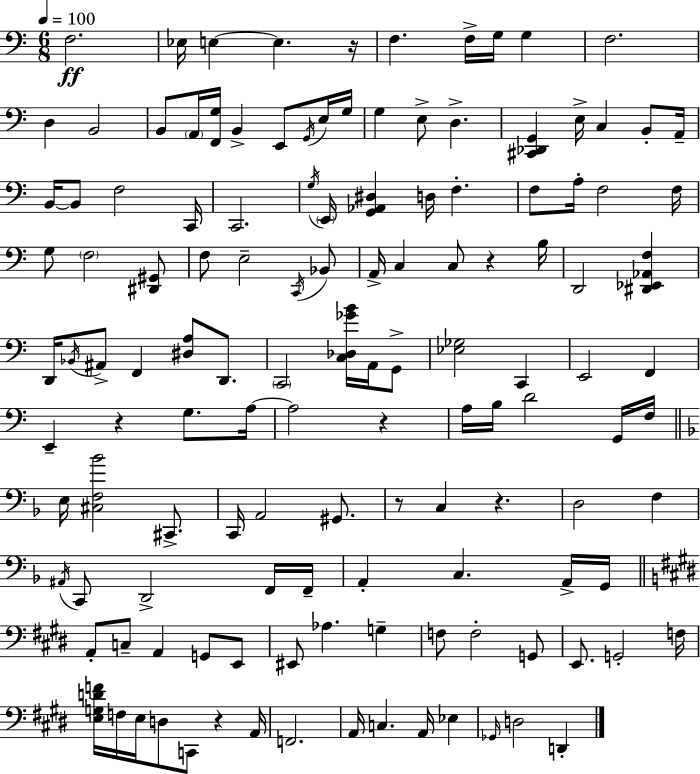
F3/h. Eb3/s E3/q E3/q. R/s F3/q. F3/s G3/s G3/q F3/h. D3/q B2/h B2/e A2/s [F2,G3]/s B2/q E2/e {G2/s} E3/s G3/s G3/q E3/e D3/q. [C#2,Db2,G2]/q E3/s C3/q B2/e A2/s B2/s B2/e F3/h C2/s C2/h. {G3/s} E2/s [G2,Ab2,D#3]/q D3/s F3/q. F3/e A3/s F3/h F3/s G3/e F3/h [D#2,G#2]/e F3/e E3/h {C2/s} Bb2/e A2/s C3/q C3/e R/q B3/s D2/h [D#2,Eb2,Ab2,F3]/q D2/s {Bb2/s} A#2/e F2/q [D#3,A3]/e D2/e. C2/h [C3,Db3,Gb4,B4]/s A2/s G2/e [Eb3,Gb3]/h C2/q E2/h F2/q E2/q R/q G3/e. A3/s A3/h R/q A3/s B3/s D4/h G2/s F3/s E3/s [C#3,F3,Bb4]/h C#2/e. C2/s A2/h G#2/e. R/e C3/q R/q. D3/h F3/q {A#2/s} C2/e D2/h F2/s F2/s A2/q C3/q. A2/s G2/s A2/e C3/e A2/q G2/e E2/e E#2/e Ab3/q. G3/q F3/e F3/h G2/e E2/e. G2/h F3/s [E3,G3,D4,F4]/s F3/s E3/s D3/e C2/e R/q A2/s F2/h. A2/s C3/q. A2/s Eb3/q {Gb2/s} D3/h D2/q